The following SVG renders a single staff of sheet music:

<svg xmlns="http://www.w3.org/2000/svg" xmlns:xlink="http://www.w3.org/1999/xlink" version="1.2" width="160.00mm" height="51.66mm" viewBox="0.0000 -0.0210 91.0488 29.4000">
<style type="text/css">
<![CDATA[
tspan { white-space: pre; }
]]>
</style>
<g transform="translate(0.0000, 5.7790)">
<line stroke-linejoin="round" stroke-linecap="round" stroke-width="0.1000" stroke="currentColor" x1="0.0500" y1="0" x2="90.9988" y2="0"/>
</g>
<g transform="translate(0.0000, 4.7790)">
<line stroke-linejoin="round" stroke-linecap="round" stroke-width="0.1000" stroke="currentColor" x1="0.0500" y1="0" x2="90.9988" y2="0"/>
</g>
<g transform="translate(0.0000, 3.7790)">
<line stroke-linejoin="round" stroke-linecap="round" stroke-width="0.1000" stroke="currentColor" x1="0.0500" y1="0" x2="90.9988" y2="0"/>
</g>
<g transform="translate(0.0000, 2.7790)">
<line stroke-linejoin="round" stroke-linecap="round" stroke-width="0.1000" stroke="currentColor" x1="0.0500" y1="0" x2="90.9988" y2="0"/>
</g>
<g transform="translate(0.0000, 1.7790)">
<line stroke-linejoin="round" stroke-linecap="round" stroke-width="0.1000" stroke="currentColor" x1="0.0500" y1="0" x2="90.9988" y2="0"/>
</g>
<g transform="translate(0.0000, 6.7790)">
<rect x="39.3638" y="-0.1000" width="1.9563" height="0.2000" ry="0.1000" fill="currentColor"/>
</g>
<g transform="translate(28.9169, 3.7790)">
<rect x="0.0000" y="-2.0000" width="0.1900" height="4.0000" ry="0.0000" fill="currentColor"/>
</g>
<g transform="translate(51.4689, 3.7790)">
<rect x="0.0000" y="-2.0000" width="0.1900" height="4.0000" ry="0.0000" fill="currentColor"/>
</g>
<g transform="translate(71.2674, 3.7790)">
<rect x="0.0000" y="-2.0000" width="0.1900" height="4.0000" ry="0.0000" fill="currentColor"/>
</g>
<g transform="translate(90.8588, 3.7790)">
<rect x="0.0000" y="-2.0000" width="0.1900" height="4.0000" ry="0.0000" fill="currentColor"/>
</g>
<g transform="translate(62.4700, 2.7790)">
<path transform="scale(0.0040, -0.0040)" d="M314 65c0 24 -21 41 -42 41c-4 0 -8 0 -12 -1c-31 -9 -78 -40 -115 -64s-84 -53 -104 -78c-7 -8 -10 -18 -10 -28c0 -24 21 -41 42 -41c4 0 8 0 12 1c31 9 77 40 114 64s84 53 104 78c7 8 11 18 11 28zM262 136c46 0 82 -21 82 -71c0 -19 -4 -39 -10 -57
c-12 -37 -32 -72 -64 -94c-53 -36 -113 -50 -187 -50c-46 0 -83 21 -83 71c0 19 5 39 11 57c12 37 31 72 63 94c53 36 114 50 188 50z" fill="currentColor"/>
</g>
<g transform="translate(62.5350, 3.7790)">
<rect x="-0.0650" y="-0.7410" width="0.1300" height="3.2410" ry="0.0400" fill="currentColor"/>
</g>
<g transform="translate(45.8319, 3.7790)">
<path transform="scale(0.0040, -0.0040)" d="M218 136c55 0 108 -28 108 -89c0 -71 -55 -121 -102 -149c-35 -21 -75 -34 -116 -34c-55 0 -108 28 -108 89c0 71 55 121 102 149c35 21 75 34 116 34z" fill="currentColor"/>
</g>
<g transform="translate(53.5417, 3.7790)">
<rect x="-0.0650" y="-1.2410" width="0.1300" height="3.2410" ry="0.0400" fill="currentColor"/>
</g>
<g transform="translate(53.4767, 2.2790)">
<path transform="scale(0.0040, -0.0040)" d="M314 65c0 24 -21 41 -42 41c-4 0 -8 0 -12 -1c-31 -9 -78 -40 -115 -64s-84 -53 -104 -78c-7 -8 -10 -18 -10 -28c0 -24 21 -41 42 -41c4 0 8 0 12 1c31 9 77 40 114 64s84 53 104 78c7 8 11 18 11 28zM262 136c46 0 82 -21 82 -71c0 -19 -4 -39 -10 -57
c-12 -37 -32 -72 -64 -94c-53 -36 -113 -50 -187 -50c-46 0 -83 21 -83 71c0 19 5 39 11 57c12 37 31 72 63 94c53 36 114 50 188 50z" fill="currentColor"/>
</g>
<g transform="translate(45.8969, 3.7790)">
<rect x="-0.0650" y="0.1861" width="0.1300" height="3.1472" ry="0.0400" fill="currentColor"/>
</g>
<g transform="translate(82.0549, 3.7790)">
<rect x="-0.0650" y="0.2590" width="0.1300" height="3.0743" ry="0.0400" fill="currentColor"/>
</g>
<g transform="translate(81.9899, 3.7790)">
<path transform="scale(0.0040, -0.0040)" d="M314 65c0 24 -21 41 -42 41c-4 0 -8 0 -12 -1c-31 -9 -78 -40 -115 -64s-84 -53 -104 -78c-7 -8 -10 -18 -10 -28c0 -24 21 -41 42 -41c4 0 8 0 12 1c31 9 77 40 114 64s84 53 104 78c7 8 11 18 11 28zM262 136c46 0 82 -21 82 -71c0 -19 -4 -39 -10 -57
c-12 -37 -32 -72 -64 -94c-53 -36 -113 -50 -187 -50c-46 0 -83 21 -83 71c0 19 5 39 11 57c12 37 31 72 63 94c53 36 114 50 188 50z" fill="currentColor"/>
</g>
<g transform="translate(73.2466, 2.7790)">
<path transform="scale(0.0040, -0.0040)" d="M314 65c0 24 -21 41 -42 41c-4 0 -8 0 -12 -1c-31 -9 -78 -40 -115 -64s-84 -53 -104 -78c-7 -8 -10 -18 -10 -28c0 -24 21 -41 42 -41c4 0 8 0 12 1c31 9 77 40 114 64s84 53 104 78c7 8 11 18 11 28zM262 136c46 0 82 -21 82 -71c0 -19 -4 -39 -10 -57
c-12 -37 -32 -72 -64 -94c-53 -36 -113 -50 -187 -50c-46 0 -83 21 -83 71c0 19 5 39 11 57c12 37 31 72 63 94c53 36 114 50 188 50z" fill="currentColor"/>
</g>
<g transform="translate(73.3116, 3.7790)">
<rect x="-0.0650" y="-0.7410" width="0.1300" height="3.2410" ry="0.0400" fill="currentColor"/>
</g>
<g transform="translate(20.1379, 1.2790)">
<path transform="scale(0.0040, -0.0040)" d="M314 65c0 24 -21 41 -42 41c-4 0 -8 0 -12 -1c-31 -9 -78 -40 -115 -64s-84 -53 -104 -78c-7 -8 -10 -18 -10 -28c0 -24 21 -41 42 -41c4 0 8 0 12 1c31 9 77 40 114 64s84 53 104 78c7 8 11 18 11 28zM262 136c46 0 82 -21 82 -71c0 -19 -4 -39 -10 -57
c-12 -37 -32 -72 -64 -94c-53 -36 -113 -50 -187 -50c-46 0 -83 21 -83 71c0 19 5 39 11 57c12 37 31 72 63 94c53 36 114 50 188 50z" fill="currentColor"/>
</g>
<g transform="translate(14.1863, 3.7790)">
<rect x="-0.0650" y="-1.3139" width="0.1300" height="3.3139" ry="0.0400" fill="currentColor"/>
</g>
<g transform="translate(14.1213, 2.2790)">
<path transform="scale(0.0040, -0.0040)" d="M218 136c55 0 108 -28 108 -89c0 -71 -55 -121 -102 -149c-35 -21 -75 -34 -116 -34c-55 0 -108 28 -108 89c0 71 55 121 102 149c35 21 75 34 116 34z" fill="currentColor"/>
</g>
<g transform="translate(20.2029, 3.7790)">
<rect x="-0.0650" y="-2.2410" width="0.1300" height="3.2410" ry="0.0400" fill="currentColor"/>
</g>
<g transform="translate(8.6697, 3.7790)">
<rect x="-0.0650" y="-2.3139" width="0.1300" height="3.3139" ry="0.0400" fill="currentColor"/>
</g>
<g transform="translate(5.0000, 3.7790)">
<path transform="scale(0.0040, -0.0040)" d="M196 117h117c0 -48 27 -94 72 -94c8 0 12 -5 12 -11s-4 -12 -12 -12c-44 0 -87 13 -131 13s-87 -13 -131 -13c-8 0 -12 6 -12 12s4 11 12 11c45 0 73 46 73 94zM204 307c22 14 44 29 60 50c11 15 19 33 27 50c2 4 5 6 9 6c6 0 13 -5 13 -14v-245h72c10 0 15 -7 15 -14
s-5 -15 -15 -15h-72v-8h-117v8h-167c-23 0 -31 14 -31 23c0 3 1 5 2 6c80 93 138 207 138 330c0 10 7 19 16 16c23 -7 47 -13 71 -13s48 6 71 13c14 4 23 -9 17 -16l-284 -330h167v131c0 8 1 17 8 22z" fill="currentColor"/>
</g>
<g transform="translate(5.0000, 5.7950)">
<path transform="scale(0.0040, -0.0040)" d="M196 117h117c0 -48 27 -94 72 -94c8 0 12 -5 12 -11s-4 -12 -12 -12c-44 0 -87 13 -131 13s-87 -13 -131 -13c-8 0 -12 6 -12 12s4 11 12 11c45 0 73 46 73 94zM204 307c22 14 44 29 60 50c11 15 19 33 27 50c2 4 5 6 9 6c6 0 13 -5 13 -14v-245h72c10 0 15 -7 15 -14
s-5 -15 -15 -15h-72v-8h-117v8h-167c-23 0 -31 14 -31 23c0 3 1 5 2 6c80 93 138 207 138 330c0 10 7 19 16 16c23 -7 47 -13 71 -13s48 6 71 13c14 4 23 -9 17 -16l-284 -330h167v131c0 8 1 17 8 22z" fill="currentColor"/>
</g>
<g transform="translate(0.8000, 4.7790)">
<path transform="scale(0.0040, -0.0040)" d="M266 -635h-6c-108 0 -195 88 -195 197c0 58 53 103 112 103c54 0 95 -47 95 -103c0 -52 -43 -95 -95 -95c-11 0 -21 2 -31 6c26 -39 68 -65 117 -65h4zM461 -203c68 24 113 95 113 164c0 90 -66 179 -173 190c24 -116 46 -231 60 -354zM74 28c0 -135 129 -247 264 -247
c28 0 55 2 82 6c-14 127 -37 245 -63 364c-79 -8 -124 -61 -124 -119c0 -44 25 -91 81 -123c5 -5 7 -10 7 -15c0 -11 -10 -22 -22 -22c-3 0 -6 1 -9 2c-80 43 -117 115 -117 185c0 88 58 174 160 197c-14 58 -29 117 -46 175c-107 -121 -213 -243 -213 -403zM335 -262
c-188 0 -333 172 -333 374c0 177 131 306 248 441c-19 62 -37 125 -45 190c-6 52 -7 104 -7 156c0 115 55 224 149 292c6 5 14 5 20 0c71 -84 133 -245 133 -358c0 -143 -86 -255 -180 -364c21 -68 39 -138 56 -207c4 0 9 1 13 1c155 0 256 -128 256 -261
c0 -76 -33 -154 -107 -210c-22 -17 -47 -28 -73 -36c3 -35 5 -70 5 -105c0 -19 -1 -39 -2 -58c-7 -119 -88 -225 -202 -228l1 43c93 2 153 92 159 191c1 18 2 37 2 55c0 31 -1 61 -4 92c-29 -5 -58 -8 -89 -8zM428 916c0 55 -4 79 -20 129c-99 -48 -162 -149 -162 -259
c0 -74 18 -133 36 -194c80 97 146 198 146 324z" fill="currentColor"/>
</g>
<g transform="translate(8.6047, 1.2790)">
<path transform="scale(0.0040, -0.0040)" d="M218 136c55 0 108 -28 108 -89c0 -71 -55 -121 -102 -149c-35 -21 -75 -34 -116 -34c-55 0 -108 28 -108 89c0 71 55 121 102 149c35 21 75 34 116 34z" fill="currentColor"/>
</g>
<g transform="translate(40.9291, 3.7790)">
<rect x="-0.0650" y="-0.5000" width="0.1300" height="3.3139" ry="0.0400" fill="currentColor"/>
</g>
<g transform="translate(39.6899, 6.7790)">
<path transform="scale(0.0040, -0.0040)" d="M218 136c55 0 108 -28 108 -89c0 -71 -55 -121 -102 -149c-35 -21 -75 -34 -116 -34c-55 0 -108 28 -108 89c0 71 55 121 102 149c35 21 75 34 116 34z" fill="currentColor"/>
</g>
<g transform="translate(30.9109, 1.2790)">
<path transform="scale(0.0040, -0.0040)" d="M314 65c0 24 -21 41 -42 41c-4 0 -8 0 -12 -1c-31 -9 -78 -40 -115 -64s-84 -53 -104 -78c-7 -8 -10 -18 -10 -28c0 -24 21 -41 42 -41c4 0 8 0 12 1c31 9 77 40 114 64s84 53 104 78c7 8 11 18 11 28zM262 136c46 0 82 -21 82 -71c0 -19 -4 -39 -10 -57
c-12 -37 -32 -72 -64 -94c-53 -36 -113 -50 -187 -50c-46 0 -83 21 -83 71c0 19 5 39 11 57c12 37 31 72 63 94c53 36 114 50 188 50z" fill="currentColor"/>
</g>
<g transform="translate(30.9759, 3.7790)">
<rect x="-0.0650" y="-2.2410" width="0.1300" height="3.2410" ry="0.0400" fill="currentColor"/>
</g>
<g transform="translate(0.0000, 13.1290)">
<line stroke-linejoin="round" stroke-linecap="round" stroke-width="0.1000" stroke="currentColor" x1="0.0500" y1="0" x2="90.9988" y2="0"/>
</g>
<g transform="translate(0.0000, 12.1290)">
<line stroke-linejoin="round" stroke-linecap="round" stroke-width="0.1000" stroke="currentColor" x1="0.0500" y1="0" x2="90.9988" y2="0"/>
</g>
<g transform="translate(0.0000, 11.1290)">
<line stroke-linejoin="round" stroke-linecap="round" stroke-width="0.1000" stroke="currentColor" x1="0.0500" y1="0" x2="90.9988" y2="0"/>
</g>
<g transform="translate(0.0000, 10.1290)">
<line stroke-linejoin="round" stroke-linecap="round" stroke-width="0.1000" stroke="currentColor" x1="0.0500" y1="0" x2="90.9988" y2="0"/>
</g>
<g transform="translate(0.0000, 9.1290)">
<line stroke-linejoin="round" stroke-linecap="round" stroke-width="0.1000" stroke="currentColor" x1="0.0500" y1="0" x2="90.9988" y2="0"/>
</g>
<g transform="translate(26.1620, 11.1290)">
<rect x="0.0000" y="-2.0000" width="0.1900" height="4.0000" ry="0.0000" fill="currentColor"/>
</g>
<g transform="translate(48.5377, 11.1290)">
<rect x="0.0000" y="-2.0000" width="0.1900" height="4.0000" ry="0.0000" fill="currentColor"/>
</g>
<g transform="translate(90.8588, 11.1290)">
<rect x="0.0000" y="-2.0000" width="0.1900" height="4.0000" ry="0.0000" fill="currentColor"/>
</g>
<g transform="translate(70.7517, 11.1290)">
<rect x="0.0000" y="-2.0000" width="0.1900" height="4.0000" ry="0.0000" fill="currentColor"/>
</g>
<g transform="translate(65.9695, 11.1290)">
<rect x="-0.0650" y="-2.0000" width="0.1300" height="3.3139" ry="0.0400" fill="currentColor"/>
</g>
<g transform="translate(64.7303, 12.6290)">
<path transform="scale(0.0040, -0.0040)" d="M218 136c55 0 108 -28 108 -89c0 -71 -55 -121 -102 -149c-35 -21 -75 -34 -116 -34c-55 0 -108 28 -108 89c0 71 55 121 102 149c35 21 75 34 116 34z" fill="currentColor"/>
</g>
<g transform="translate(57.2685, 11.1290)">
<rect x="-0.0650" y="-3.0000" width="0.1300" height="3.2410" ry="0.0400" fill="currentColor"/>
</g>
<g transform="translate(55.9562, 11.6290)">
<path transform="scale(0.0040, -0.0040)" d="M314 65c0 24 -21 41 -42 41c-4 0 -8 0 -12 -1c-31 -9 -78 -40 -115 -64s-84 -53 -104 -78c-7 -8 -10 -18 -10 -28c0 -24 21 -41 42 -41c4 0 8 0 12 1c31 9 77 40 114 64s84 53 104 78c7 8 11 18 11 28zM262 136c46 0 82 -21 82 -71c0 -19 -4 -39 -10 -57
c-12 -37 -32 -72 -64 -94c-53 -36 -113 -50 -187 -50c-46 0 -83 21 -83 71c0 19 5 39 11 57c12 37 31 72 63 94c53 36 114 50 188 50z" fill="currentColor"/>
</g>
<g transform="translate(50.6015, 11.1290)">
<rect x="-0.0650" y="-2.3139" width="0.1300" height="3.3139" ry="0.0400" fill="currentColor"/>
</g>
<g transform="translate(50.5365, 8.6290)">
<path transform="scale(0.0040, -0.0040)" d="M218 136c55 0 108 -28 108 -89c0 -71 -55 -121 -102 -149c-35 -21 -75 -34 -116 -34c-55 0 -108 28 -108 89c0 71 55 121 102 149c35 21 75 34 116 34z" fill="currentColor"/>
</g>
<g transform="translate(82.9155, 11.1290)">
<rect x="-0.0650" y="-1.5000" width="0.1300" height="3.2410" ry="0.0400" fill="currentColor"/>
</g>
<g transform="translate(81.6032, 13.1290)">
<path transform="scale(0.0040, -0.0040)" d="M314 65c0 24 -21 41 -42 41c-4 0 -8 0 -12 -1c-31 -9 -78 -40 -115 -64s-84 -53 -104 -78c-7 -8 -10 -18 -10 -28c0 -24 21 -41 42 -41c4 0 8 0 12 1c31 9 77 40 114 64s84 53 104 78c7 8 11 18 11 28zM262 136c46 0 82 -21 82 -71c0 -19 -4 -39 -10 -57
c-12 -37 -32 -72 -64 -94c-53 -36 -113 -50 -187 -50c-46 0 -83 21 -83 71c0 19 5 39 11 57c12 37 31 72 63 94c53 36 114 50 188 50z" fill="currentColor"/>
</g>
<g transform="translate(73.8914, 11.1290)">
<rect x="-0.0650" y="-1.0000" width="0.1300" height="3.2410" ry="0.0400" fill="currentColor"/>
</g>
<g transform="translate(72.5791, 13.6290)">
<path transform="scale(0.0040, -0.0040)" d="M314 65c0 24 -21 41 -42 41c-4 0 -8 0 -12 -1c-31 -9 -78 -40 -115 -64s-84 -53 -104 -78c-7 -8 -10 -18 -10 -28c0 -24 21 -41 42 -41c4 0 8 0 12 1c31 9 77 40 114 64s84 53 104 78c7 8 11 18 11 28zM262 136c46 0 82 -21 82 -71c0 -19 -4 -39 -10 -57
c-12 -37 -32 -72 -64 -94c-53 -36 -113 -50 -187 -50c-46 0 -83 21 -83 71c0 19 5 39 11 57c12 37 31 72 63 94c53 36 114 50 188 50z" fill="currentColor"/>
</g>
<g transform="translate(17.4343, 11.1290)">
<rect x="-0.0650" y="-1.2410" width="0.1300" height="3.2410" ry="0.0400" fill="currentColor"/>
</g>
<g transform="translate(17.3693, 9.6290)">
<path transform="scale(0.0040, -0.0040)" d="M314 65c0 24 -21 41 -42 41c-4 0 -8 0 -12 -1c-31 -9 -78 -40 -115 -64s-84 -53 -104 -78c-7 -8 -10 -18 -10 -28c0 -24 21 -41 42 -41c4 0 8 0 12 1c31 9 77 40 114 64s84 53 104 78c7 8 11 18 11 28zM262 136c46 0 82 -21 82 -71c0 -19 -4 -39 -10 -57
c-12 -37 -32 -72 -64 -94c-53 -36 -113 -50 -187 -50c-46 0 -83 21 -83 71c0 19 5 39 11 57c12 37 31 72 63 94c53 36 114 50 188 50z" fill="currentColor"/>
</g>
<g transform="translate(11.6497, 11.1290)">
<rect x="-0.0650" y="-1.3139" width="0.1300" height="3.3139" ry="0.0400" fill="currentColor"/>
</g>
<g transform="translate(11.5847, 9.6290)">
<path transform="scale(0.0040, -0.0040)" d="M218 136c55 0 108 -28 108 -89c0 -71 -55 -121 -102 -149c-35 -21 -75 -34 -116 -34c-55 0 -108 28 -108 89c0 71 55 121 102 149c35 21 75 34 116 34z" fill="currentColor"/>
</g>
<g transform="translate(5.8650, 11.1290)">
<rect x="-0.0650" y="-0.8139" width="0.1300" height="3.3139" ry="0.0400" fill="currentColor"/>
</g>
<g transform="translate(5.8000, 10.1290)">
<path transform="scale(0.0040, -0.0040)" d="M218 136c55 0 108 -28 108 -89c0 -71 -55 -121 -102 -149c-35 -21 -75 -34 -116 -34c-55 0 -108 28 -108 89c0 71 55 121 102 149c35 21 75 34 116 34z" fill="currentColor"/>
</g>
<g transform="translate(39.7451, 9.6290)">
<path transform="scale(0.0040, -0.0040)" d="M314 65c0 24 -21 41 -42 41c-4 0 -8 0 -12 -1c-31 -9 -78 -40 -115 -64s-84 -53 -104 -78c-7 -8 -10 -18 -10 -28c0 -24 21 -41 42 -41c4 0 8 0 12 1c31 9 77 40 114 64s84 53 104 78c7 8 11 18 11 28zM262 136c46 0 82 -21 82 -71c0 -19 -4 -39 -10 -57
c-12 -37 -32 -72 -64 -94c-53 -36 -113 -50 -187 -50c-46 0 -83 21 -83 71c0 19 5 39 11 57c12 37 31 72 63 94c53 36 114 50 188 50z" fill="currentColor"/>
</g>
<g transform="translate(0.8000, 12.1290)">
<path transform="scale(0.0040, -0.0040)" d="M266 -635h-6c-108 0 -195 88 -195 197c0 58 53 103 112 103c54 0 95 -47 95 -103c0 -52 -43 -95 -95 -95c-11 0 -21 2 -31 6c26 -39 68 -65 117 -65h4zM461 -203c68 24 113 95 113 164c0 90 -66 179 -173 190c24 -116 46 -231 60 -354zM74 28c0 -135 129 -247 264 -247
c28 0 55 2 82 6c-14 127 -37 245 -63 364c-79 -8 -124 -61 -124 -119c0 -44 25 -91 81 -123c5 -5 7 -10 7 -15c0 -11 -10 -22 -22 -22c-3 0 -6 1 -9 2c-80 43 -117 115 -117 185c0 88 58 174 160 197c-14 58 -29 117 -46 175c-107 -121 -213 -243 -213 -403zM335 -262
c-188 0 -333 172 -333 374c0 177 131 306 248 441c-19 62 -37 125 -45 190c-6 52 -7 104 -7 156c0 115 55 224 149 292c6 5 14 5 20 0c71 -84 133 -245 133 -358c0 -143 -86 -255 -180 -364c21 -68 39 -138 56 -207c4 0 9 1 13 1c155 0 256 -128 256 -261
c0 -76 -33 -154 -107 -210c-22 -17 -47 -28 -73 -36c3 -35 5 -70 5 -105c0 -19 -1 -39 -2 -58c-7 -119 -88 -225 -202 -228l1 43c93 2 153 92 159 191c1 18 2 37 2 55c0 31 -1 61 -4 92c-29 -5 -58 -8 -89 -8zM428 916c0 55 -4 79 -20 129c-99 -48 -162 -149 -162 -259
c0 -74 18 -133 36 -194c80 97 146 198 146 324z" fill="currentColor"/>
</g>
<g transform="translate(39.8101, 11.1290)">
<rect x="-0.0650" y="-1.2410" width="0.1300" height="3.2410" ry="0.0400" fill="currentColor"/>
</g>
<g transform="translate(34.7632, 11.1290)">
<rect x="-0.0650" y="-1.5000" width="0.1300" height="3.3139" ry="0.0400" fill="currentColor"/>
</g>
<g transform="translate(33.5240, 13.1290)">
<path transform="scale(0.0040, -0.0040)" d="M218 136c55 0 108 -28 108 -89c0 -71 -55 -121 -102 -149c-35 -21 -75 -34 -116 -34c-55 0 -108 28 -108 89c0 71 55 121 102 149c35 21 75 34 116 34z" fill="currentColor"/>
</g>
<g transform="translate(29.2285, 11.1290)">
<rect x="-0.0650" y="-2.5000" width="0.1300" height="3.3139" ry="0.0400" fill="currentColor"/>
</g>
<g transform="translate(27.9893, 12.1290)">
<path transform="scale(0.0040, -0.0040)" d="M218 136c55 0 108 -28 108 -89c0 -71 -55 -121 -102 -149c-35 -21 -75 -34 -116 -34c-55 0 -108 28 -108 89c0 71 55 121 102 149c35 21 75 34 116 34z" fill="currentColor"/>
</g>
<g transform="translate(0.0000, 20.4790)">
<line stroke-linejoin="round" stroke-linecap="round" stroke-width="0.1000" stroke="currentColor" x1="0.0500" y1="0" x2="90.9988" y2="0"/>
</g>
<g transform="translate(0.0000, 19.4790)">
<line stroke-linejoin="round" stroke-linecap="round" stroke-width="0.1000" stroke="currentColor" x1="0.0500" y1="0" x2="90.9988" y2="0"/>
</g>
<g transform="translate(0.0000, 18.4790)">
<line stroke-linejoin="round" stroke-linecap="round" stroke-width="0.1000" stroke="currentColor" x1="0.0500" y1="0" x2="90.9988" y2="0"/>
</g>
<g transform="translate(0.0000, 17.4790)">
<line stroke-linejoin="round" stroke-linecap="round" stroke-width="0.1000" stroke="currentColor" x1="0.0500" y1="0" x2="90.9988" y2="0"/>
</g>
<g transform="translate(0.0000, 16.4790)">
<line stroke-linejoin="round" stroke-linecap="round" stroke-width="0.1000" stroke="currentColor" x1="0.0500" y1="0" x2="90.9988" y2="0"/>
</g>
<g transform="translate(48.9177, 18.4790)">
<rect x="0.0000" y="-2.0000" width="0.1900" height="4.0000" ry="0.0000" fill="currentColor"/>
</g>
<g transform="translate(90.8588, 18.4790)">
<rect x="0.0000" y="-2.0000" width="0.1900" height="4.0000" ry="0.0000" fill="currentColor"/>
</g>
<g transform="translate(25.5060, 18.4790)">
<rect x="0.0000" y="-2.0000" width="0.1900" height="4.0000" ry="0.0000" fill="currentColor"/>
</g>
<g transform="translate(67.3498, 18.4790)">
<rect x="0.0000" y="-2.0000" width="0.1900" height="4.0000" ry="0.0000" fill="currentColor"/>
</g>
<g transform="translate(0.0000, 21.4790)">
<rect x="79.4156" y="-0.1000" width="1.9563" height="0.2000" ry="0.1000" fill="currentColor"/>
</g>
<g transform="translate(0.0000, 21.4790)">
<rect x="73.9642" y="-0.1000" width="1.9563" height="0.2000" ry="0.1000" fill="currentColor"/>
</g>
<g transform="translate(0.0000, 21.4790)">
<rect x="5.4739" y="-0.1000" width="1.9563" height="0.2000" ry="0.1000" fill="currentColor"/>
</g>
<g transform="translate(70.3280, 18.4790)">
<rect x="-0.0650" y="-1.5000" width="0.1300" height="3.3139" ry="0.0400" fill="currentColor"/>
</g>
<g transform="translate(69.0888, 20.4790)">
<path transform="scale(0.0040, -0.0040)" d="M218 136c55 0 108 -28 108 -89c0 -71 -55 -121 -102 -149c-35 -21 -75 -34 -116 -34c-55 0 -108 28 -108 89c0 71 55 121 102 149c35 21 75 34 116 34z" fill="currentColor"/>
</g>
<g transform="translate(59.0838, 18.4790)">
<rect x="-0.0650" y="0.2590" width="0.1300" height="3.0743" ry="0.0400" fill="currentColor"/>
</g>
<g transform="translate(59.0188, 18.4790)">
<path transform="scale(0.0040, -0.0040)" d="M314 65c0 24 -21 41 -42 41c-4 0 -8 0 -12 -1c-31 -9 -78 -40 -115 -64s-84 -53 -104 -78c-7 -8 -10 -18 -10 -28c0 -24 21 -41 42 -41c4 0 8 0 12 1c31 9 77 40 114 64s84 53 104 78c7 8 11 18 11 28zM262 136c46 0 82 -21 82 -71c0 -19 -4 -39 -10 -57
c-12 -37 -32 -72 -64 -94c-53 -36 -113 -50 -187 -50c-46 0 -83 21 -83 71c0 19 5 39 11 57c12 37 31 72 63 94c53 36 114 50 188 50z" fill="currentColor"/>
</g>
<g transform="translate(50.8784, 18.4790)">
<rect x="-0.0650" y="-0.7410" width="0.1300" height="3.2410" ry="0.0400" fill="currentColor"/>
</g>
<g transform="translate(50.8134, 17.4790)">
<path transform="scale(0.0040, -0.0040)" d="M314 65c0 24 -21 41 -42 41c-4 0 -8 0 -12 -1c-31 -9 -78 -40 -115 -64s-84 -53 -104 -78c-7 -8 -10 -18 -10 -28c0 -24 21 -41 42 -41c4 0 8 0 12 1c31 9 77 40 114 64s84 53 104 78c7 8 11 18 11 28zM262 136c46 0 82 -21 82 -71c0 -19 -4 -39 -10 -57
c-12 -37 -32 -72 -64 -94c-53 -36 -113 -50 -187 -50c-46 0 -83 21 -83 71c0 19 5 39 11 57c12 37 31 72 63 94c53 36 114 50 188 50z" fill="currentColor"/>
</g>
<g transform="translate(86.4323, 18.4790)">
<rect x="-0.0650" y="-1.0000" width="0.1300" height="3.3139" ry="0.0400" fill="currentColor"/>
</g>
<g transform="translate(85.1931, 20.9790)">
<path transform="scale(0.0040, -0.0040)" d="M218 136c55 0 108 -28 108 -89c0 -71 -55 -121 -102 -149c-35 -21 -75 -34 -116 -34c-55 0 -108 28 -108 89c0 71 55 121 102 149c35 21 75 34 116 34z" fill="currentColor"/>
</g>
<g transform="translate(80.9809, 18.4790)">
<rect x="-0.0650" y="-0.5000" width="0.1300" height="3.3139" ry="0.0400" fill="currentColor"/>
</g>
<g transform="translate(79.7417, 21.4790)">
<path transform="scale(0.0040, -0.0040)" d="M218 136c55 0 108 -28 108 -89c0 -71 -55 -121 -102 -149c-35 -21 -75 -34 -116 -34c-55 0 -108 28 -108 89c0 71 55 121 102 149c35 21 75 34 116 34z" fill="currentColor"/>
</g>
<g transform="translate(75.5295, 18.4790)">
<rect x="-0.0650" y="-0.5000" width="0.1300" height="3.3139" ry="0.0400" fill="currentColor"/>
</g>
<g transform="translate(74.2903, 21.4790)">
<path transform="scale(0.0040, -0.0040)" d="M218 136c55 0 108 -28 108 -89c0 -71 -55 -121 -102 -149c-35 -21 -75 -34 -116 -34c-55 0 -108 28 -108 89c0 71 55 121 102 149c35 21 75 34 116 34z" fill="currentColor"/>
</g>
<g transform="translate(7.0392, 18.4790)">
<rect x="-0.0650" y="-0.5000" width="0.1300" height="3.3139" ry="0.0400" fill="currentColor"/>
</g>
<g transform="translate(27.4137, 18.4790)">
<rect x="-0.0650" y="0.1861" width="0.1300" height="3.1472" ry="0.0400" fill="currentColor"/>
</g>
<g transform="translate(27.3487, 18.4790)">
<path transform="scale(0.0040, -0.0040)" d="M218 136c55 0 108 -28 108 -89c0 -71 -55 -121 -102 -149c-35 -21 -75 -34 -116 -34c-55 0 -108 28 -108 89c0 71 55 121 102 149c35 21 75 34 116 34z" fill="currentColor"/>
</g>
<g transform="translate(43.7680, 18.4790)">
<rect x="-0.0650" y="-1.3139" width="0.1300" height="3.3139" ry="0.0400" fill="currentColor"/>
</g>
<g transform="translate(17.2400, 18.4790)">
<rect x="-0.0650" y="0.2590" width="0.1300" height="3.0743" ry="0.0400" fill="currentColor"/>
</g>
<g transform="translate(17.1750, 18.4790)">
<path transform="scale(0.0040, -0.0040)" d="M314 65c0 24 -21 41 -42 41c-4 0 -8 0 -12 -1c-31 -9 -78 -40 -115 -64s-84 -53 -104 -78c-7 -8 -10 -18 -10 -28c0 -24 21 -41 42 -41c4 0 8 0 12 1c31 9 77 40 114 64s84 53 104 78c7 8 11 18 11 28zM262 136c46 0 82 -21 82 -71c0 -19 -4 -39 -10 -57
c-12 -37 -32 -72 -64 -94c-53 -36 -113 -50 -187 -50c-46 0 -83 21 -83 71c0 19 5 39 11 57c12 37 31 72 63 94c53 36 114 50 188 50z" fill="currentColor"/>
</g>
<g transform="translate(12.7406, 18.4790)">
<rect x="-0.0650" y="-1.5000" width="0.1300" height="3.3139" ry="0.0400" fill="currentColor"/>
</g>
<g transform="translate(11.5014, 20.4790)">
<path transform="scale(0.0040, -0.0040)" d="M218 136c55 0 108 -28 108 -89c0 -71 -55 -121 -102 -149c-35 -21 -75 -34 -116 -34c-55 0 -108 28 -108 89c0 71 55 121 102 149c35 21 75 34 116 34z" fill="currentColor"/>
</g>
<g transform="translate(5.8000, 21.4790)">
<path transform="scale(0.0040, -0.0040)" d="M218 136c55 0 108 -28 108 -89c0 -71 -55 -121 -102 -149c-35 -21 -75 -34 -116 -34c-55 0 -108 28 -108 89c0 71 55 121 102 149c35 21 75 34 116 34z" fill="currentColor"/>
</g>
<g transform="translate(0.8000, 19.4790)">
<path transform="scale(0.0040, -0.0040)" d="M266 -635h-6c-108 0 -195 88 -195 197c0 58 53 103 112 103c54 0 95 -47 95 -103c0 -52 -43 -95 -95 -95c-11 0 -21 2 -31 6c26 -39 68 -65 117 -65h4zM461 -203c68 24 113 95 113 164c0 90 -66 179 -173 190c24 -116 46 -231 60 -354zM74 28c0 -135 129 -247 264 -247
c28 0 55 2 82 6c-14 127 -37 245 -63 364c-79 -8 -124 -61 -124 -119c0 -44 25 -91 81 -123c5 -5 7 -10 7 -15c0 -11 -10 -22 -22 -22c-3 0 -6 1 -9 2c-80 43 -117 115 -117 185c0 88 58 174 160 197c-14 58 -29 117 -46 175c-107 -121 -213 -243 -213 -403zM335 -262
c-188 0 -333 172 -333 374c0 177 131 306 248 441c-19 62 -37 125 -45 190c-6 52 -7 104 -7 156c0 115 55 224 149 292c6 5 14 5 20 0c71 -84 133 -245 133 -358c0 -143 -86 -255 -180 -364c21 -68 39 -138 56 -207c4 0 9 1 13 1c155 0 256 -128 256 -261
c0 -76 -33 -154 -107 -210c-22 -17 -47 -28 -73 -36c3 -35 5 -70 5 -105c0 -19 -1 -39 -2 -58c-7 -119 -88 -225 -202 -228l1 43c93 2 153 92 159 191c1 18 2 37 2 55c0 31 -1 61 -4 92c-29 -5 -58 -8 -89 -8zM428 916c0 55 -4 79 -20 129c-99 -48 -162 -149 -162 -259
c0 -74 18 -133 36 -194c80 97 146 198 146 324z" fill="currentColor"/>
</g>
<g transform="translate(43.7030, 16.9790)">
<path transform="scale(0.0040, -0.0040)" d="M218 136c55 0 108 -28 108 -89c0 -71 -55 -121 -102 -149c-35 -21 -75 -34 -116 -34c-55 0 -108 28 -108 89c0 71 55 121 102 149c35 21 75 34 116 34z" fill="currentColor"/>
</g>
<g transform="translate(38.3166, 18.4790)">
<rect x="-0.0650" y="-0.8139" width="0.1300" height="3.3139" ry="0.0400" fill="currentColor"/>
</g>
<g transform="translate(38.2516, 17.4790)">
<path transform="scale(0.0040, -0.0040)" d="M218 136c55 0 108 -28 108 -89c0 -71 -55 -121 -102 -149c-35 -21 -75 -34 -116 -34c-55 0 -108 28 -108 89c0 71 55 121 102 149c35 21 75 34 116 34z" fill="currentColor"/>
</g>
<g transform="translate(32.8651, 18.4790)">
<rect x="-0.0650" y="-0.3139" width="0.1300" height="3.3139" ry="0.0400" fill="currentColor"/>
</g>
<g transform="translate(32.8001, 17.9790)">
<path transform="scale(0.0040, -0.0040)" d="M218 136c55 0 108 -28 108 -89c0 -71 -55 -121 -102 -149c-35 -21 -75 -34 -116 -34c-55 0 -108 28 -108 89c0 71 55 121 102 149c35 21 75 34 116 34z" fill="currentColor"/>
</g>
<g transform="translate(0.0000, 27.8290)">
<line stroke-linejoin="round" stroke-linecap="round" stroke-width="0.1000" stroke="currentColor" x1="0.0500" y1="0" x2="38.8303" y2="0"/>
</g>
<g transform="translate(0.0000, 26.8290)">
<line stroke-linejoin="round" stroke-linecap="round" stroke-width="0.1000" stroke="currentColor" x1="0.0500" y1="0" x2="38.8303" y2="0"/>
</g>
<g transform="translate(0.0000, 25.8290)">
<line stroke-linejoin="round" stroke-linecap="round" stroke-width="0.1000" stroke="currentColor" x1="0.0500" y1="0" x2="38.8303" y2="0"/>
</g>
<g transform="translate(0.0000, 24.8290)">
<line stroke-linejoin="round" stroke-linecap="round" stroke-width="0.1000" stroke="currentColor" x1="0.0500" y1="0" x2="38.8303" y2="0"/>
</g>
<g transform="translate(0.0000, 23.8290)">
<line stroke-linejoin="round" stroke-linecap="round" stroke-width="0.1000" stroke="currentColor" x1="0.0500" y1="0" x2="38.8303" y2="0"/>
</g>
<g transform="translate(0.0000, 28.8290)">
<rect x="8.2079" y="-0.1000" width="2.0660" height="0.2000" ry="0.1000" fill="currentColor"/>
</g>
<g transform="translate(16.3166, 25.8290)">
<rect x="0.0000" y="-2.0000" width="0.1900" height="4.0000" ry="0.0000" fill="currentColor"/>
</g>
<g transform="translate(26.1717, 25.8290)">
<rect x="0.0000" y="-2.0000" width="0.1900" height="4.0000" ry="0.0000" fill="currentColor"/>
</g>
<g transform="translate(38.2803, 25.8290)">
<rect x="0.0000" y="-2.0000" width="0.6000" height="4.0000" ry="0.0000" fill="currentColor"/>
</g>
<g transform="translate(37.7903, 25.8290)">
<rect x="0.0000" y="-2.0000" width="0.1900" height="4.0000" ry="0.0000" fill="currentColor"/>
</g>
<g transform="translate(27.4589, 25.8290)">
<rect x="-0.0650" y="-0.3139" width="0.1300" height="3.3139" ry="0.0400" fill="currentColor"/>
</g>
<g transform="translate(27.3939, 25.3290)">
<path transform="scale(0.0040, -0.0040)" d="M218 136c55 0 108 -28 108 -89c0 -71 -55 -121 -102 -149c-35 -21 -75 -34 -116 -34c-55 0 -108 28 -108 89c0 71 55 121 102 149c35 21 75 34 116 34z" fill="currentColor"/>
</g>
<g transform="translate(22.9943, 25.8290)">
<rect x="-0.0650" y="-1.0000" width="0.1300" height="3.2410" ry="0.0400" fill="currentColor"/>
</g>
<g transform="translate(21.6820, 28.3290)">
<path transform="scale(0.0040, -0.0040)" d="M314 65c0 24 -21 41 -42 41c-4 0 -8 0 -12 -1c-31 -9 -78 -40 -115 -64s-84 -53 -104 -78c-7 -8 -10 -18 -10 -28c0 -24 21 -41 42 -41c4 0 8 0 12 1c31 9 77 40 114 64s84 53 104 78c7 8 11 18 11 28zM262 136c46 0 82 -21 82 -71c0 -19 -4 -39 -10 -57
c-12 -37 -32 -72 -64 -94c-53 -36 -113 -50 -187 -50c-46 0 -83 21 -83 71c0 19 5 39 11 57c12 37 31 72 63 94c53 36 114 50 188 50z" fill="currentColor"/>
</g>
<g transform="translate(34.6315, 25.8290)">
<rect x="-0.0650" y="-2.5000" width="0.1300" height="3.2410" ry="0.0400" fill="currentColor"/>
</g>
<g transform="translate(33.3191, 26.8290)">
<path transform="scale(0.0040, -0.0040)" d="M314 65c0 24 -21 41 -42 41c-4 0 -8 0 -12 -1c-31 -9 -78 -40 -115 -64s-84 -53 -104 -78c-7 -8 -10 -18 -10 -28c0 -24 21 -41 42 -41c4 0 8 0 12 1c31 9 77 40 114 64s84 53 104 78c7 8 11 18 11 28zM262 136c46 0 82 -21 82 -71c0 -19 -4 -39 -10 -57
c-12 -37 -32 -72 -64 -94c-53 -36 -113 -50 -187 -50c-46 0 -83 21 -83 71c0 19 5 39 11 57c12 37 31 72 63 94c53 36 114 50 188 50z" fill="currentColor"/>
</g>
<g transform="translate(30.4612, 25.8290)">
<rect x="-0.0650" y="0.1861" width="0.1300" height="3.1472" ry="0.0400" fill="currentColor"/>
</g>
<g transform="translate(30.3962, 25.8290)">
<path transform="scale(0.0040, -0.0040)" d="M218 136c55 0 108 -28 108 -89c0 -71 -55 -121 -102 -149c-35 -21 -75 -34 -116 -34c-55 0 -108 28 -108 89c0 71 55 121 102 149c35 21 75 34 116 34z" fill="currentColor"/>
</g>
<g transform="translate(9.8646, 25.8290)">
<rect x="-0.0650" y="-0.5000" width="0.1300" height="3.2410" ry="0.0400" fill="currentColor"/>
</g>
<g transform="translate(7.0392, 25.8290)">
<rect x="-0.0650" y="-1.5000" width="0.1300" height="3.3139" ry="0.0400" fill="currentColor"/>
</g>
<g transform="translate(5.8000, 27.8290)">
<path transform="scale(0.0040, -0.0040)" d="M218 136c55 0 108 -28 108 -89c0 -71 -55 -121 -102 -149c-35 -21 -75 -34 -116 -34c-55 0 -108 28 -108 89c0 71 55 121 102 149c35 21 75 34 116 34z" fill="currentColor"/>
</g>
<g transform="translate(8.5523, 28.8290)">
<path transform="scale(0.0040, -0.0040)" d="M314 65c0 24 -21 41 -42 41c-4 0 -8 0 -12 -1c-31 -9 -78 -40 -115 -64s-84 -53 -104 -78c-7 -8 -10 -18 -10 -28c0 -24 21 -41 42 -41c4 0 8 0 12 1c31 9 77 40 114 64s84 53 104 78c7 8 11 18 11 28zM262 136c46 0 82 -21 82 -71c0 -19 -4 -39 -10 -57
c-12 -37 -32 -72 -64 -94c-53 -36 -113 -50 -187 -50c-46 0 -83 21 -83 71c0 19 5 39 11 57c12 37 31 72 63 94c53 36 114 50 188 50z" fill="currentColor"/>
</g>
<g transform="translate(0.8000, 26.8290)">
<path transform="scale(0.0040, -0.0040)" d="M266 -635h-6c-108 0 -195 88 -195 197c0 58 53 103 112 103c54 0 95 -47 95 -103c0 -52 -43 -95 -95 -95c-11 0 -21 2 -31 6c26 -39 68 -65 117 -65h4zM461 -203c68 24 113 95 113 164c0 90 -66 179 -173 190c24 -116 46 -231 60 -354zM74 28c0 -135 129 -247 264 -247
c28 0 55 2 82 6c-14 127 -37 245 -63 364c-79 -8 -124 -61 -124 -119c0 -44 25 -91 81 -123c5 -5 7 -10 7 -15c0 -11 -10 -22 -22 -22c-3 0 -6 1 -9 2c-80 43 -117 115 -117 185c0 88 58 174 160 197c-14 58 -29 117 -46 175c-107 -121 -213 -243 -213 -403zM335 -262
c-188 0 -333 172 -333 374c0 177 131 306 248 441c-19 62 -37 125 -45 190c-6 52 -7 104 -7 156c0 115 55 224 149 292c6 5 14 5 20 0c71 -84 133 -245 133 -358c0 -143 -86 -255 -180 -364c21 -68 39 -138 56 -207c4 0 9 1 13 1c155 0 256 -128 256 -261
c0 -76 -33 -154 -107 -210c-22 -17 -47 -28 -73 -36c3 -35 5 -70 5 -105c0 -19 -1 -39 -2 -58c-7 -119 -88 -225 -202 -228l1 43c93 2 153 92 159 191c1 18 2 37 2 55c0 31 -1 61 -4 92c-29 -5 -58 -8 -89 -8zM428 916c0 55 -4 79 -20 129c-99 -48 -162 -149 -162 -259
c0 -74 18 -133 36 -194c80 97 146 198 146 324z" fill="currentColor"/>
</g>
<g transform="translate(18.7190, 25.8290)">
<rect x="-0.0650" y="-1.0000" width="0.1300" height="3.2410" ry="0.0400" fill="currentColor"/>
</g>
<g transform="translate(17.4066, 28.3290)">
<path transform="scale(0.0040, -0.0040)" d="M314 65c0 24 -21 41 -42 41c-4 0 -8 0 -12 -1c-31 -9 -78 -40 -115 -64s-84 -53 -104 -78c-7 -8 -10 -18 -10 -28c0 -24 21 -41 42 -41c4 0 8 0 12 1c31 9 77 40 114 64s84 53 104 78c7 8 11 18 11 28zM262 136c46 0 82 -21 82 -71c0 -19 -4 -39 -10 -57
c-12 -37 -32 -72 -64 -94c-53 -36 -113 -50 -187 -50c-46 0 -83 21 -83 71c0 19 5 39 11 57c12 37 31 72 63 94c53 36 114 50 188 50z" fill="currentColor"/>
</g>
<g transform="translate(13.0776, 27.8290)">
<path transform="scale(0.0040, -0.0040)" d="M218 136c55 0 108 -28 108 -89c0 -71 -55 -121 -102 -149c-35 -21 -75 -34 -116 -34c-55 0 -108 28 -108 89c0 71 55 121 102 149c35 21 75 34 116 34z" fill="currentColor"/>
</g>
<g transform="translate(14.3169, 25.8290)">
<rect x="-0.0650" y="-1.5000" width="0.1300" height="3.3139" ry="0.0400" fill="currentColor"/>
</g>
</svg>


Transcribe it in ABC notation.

X:1
T:
M:4/4
L:1/8
K:C
g2 e2 g4 | g4 C2 B2 | e4 d4 | d4 B4 |
d2 e2 e4 | G2 E2 e4 | g2 A4 F2 | D4 E4 |
C2 E2 B4 | B2 c2 d2 e2 | d4 B4 | E2 C2 C2 D2 |
E2 C4 E2 | D4 D4 | c2 B2 G4 |]